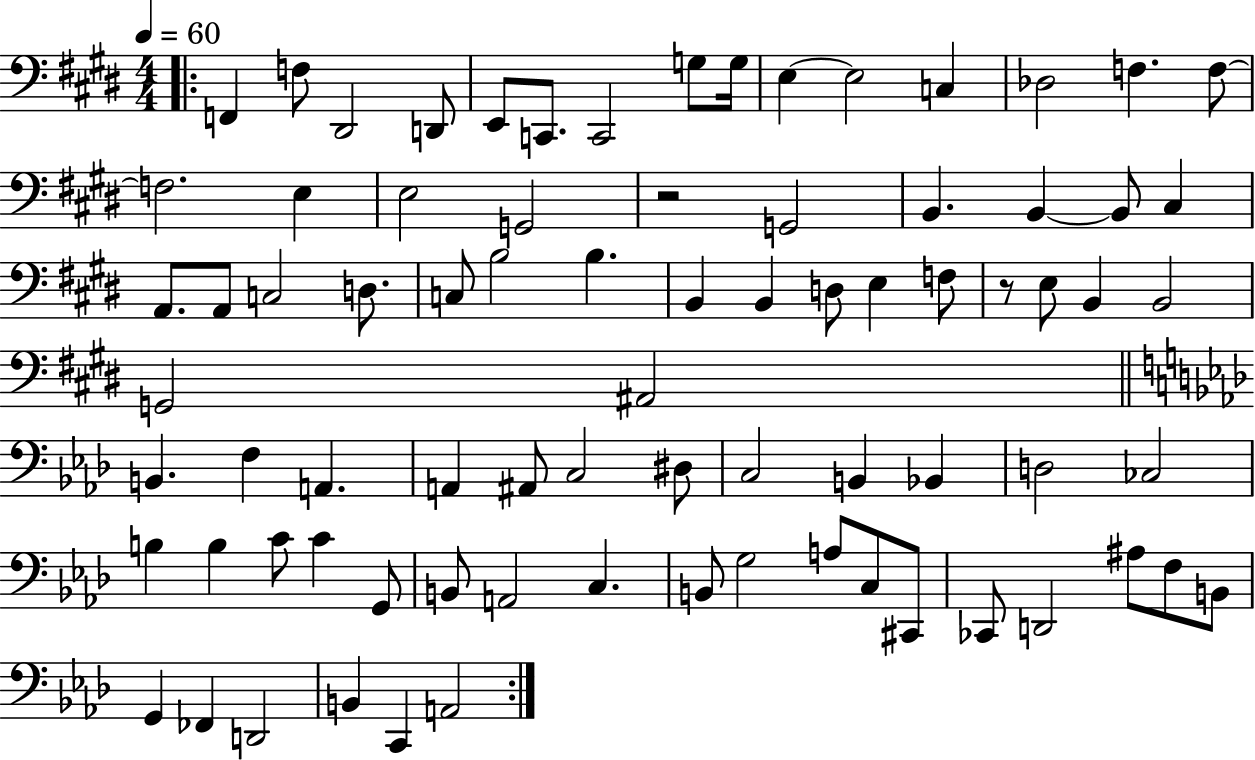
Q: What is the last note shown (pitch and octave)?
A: A2